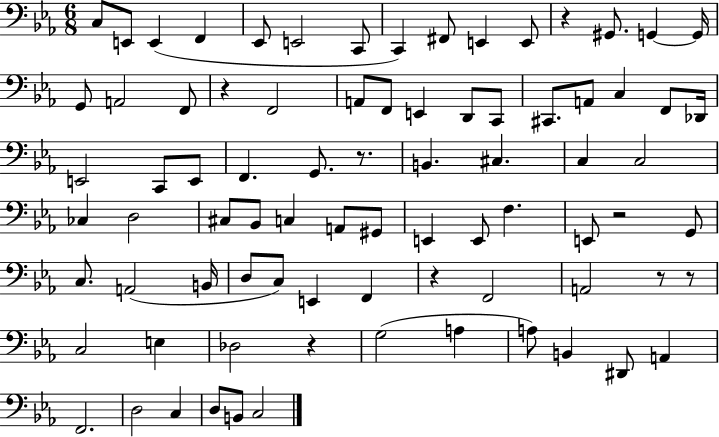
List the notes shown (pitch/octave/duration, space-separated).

C3/e E2/e E2/q F2/q Eb2/e E2/h C2/e C2/q F#2/e E2/q E2/e R/q G#2/e. G2/q G2/s G2/e A2/h F2/e R/q F2/h A2/e F2/e E2/q D2/e C2/e C#2/e. A2/e C3/q F2/e Db2/s E2/h C2/e E2/e F2/q. G2/e. R/e. B2/q. C#3/q. C3/q C3/h Cb3/q D3/h C#3/e Bb2/e C3/q A2/e G#2/e E2/q E2/e F3/q. E2/e R/h G2/e C3/e. A2/h B2/s D3/e C3/e E2/q F2/q R/q F2/h A2/h R/e R/e C3/h E3/q Db3/h R/q G3/h A3/q A3/e B2/q D#2/e A2/q F2/h. D3/h C3/q D3/e B2/e C3/h